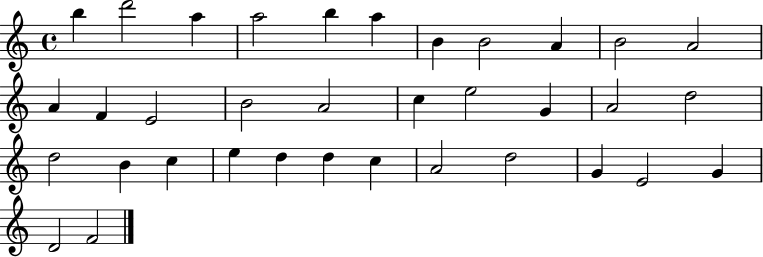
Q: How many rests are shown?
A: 0